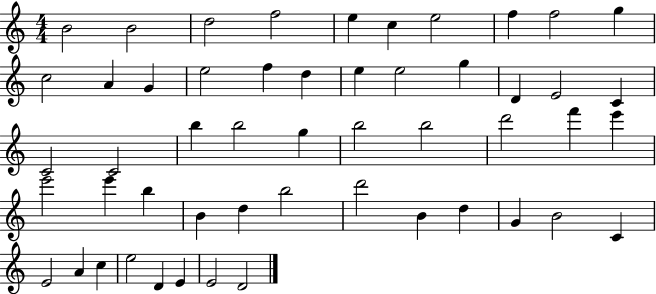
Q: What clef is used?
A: treble